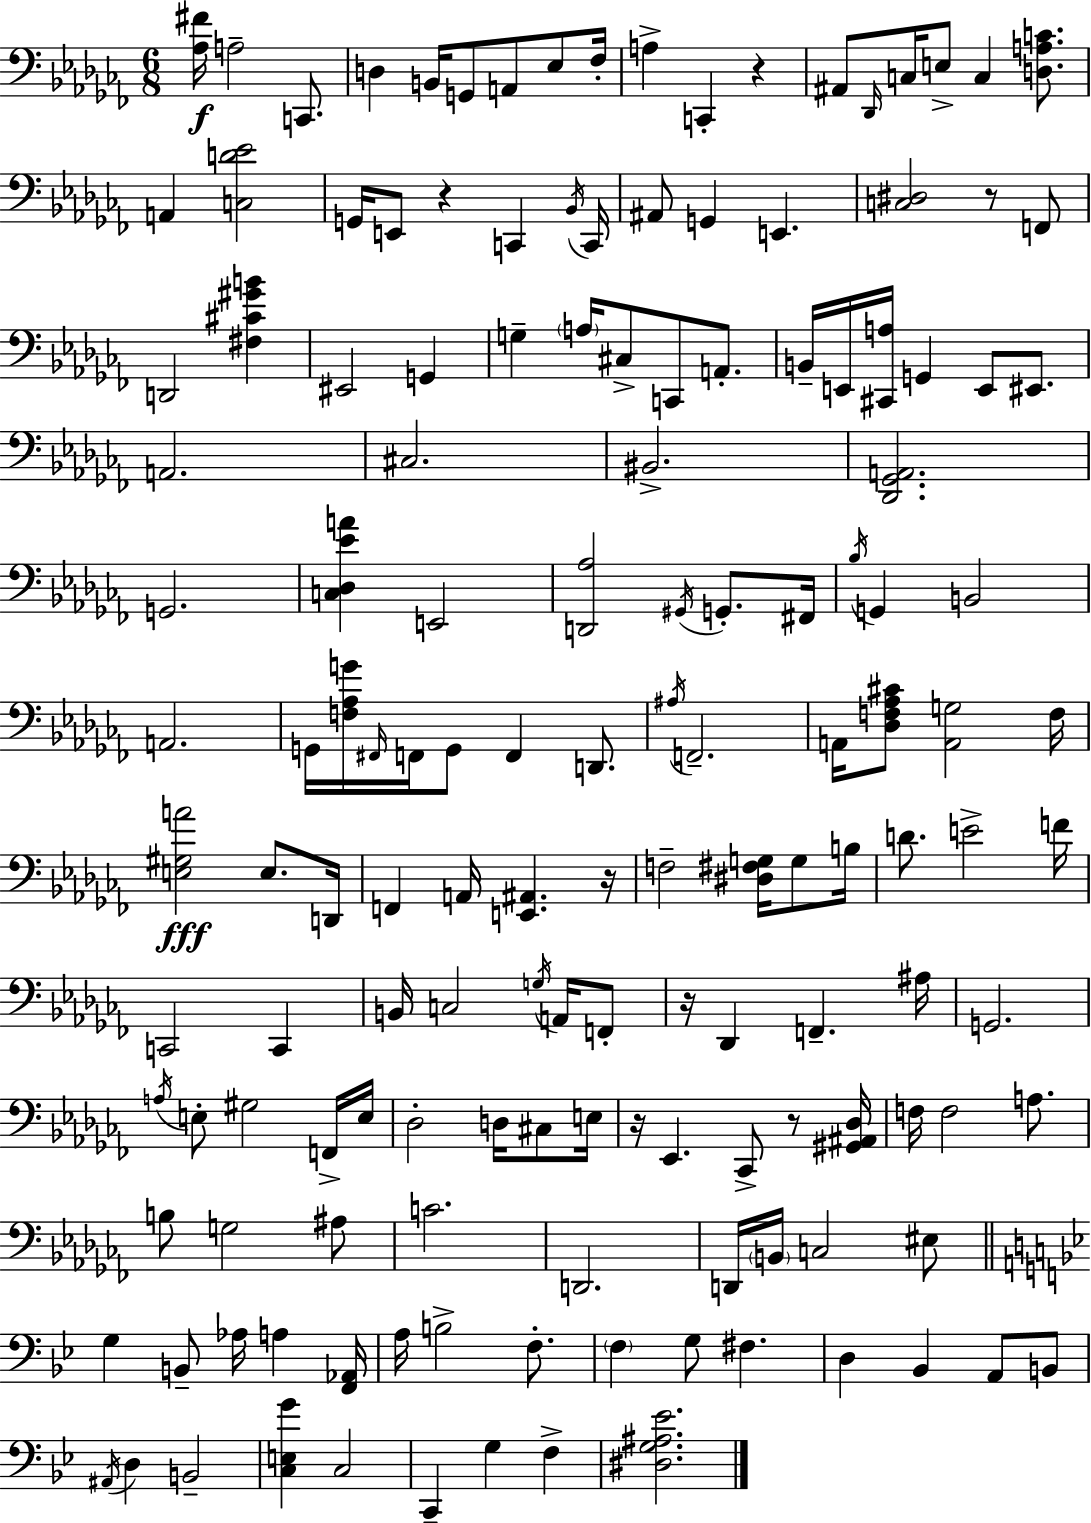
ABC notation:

X:1
T:
M:6/8
L:1/8
K:Abm clef=bass
!f![A,^F]/2 !tenuto!=A,4 =C,,3/2 | =D,2 =B,,/2 =G,, =A,, E, .F,/2 | !accent!=A,2 .=C,,2 z2 | ^A,, {D,,/2} =C,/2 !accent!=E, =C,2 [=D,=A,=C]3/2 |
=A,,2 [=C,=DE]4 | =G,,/2 =E,, z2 =C,,2 {/B,,/2} =C,,/2 | ^A,, =G,,2 =E,,3 | [=C,^D,]4 z =F,, |
=D,,4 [^F,^C^G=B]2 | ^E,,4 =G,,2 | !tenuto!=G,2 =A,/2 !accent!^C, =C,, .=A,,3/2 | !tenuto!=B,,/2 =E,,/2 [^C,,=A,]/2 =G,,2 =E,, ^E,,3/2 |
=A,,6 | ^C,6 | !accent!^B,,6 | [D,,G,,=A,,]6 |
=G,,6 | [=C,D,E=A]2 =E,,4 | [=D,,A,]4 {/^G,,/2} .=G,,3/2 ^F,,/2 | {/B,/2} =G,,2 =B,,4 |
=A,,6 | =G,,/2 [=F,A,=G]/2 {^F,,/2} =F,,/2 =G,, =F,,2 =D,,3/2 | {/^A,/2} !tenuto!=F,,6 | =A,,/2 [D,=F,_A,^C] [=A,,=G,]4 =F,/2 |
!fff![=E,^G,=A]4 =E,3/2 =D,,/2 | =F,,2 =A,,/2 [=E,,^A,,]3 z/2 | !tenuto!=F,4 [^D,^F,=G,]/2 =G, =B,/2 | =D3/2 !accent!=E4 =F/2 |
=C,,4 =C,,2 | =B,,/2 =C,4 {/=G,/2} =A,,/2 .=F,, | z/2 D,,2 !tenuto!=F,,3 ^A,/2 | =G,,6 |
{/=A,/2} .=E, ^G,4 !accent!=F,,/2 =E,/2 | .D,4 =D,/2 ^C, =E,/2 | z/2 E,,3 !accent!C,, z [^G,,^A,,D,]/2 | =F,/2 =F,4 =A,3/2 |
=B, =G,4 ^A, | =C6 | =D,,6 | =D,,/2 =B,,/2 =C,4 ^E, ||
K:Bb clef=bass
G,2 !tenuto!=B,, _A,/2 =A,2 [F,,_A,,]/2 | A,/2 !accent!=B,4 .F,3/2 | F,2 G, ^F,3 | D,2 B,,2 A,, =B,, |
{/^A,,/2} D,2 !tenuto!=B,,4 | [C,=E,G]2 C,4 | !tenuto!C,,2 G,2 !accent!F,2 | [^D,G,^A,E]6 |]